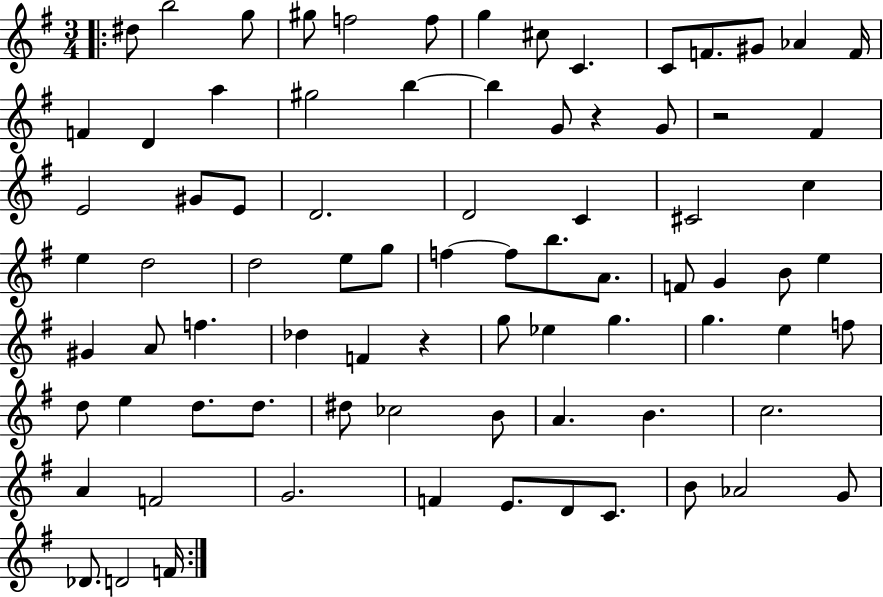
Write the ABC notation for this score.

X:1
T:
M:3/4
L:1/8
K:G
|: ^d b4 g | ^g =f4 =f | g2 ^c =C3 | C =F3/2 ^G _A2 =F/2 |
=F2 D2 a2 | ^g4 b2- | b2 G z2 G | z4 F2 |
E4 ^G E | D6 | D4 C2 | ^C4 =c2 |
e2 d4 | d4 e g | =f2- =f b3/2 A3/2 | =F G2 B e2 |
^G2 A =f3 | _d2 =F2 z2 | g _e2 g3 | g3 e2 =f |
d e2 d3/2 d3/2 | ^d _c4 B | A3 B3 | c6 |
A2 =F4 | G6 | =F2 E3/2 D C3/2 | B _A4 G |
_D3/2 =D4 =F/2 :|